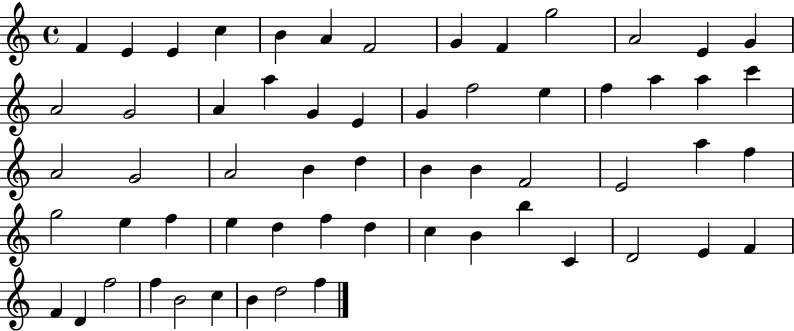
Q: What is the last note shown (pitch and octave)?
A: F5